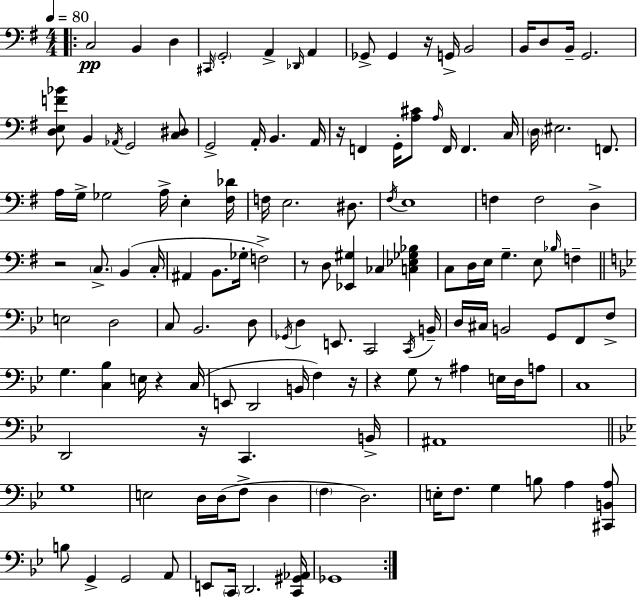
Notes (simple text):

C3/h B2/q D3/q {C#2/s} G2/h A2/q {Db2/s} A2/q Gb2/e Gb2/q R/s G2/s B2/h B2/s D3/e B2/s G2/h. [D3,E3,F4,Bb4]/e B2/q {Ab2/s} G2/h [C3,D#3]/e G2/h A2/s B2/q. A2/s R/s F2/q G2/s [A3,C#4]/e {A3/s} F2/s F2/q. C3/s D3/s E#3/h. F2/e. A3/s G3/s Gb3/h A3/s E3/q [F#3,Db4]/s F3/s E3/h. D#3/e. {F#3/s} E3/w F3/q F3/h D3/q R/h C3/e. B2/q C3/s A#2/q B2/e. Gb3/s F3/h R/e D3/e [Eb2,G#3]/q Cb3/q [C3,Eb3,Gb3,Bb3]/q C3/e D3/s E3/s G3/q. E3/e {Bb3/s} F3/q E3/h D3/h C3/e Bb2/h. D3/e {Gb2/s} D3/q E2/e. C2/h {C2/s} B2/s D3/s C#3/s B2/h G2/e F2/e F3/e G3/q. [C3,Bb3]/q E3/s R/q C3/s E2/e D2/h B2/s F3/q R/s R/q G3/e R/e A#3/q E3/s D3/s A3/e C3/w D2/h R/s C2/q. B2/s A#2/w G3/w E3/h D3/s D3/s F3/e D3/q F3/q D3/h. E3/s F3/e. G3/q B3/e A3/q [C#2,B2,A3]/e B3/e G2/q G2/h A2/e E2/e C2/s D2/h. [C2,G#2,Ab2]/s Gb2/w